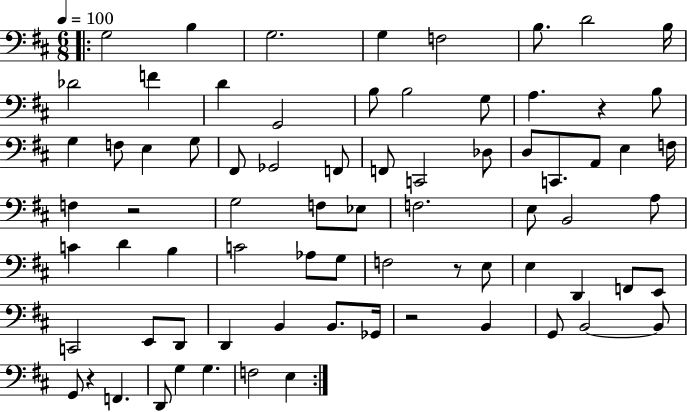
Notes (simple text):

G3/h B3/q G3/h. G3/q F3/h B3/e. D4/h B3/s Db4/h F4/q D4/q G2/h B3/e B3/h G3/e A3/q. R/q B3/e G3/q F3/e E3/q G3/e F#2/e Gb2/h F2/e F2/e C2/h Db3/e D3/e C2/e. A2/e E3/q F3/s F3/q R/h G3/h F3/e Eb3/e F3/h. E3/e B2/h A3/e C4/q D4/q B3/q C4/h Ab3/e G3/e F3/h R/e E3/e E3/q D2/q F2/e E2/e C2/h E2/e D2/e D2/q B2/q B2/e. Gb2/s R/h B2/q G2/e B2/h B2/e G2/e R/q F2/q. D2/e G3/q G3/q. F3/h E3/q